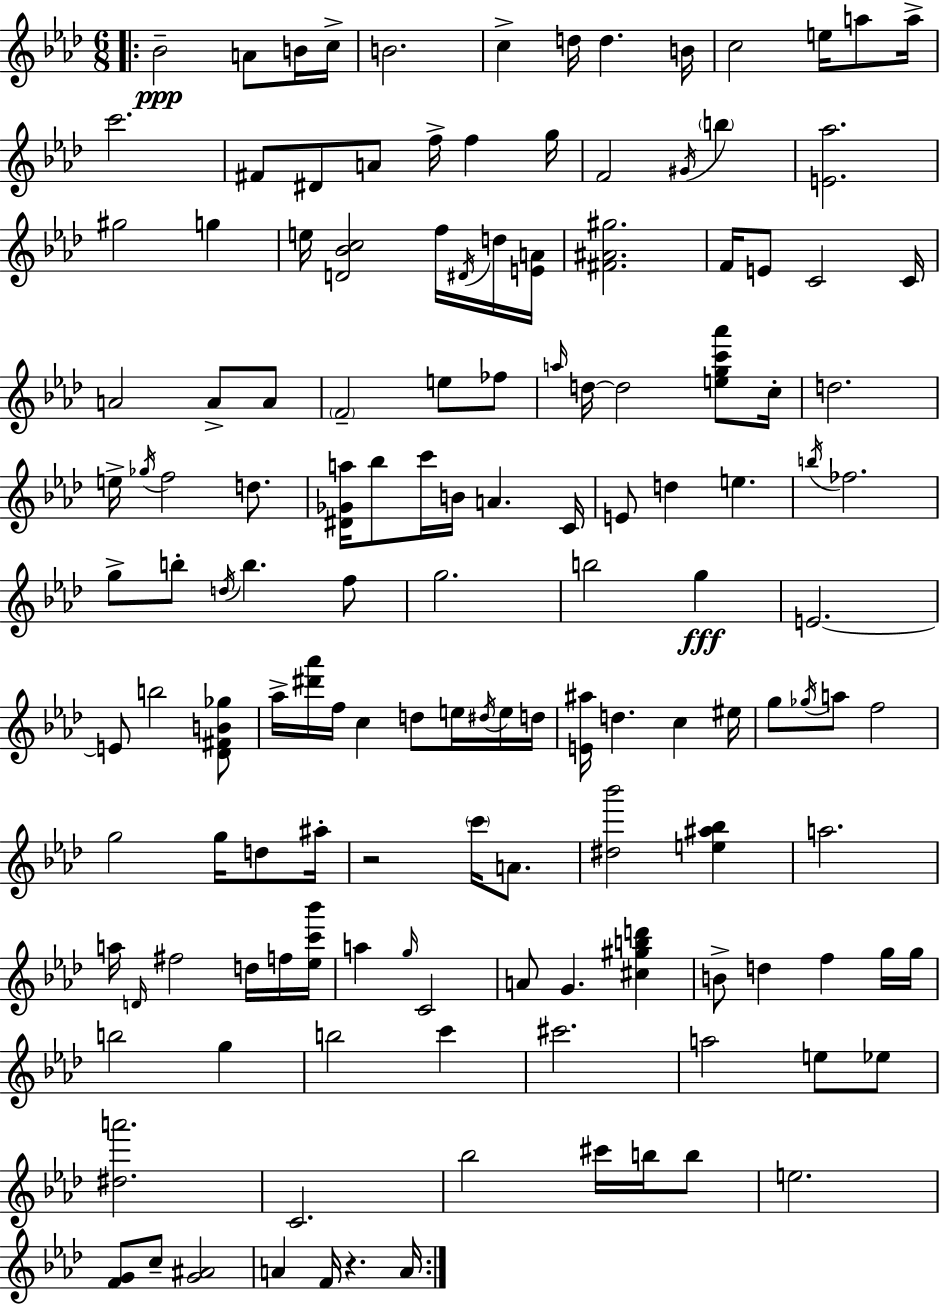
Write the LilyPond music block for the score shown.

{
  \clef treble
  \numericTimeSignature
  \time 6/8
  \key f \minor
  \repeat volta 2 { \bar ".|:" bes'2--\ppp a'8 b'16 c''16-> | b'2. | c''4-> d''16 d''4. b'16 | c''2 e''16 a''8 a''16-> | \break c'''2. | fis'8 dis'8 a'8 f''16-> f''4 g''16 | f'2 \acciaccatura { gis'16 } \parenthesize b''4 | <e' aes''>2. | \break gis''2 g''4 | e''16 <d' bes' c''>2 f''16 \acciaccatura { dis'16 } d''16 <e' a'>16 | <fis' ais' gis''>2. | f'16 e'8 c'2 c'16 | \break a'2 a'8-> a'8 | \parenthesize f'2-- e''8 fes''8 | \grace { a''16 } d''16~ d''2 <e'' g'' c''' aes'''>8 c''16-. | d''2. | \break e''16-> \acciaccatura { ges''16 } f''2 d''8. | <dis' ges' a''>16 bes''8 c'''16 b'16 a'4. c'16 | e'8 d''4 e''4. | \acciaccatura { b''16 } fes''2. | \break g''8-> b''8-. \acciaccatura { d''16 } b''4. f''8 | g''2. | b''2 g''4\fff | e'2.~ | \break e'8 b''2 <des' fis' b' ges''>8 | aes''16-> <dis''' aes'''>16 f''16 c''4 d''8 e''16 \acciaccatura { dis''16 } e''16 d''16 | <e' ais''>16 d''4. c''4 eis''16 | g''8 \acciaccatura { ges''16 } a''8 f''2 | \break g''2 g''16 d''8 ais''16-. | r2 \parenthesize c'''16 a'8. | <dis'' bes'''>2 <e'' ais'' bes''>4 | a''2. | \break a''16 \grace { d'16 } fis''2 d''16 f''16 <ees'' c''' bes'''>16 | a''4 \grace { g''16 } c'2 | a'8 g'4. <cis'' gis'' b'' d'''>4 | b'8-> d''4 f''4 g''16 g''16 | \break b''2 g''4 | b''2 c'''4 | cis'''2. | a''2 e''8 ees''8 | \break <dis'' a'''>2. | c'2. | bes''2 cis'''16 b''16 b''8 | e''2. | \break <f' g'>8 c''8-- <g' ais'>2 | a'4 f'16 r4. a'16 | }
}